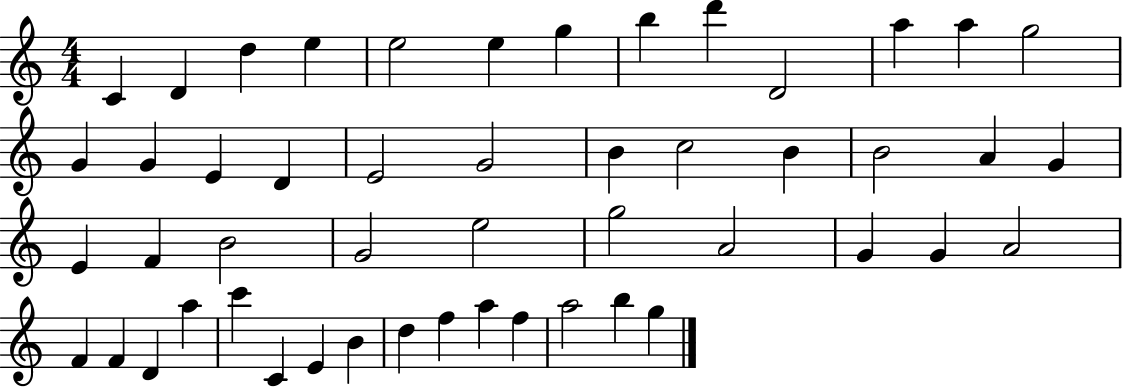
{
  \clef treble
  \numericTimeSignature
  \time 4/4
  \key c \major
  c'4 d'4 d''4 e''4 | e''2 e''4 g''4 | b''4 d'''4 d'2 | a''4 a''4 g''2 | \break g'4 g'4 e'4 d'4 | e'2 g'2 | b'4 c''2 b'4 | b'2 a'4 g'4 | \break e'4 f'4 b'2 | g'2 e''2 | g''2 a'2 | g'4 g'4 a'2 | \break f'4 f'4 d'4 a''4 | c'''4 c'4 e'4 b'4 | d''4 f''4 a''4 f''4 | a''2 b''4 g''4 | \break \bar "|."
}